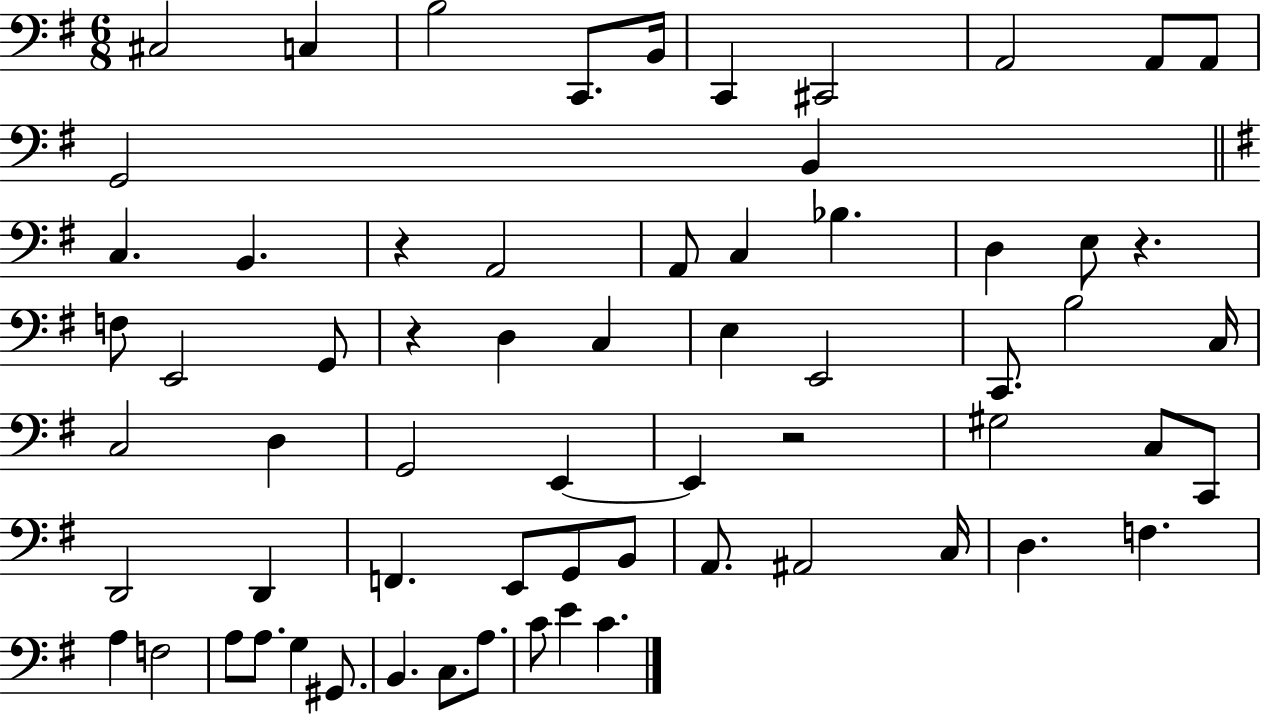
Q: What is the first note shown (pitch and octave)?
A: C#3